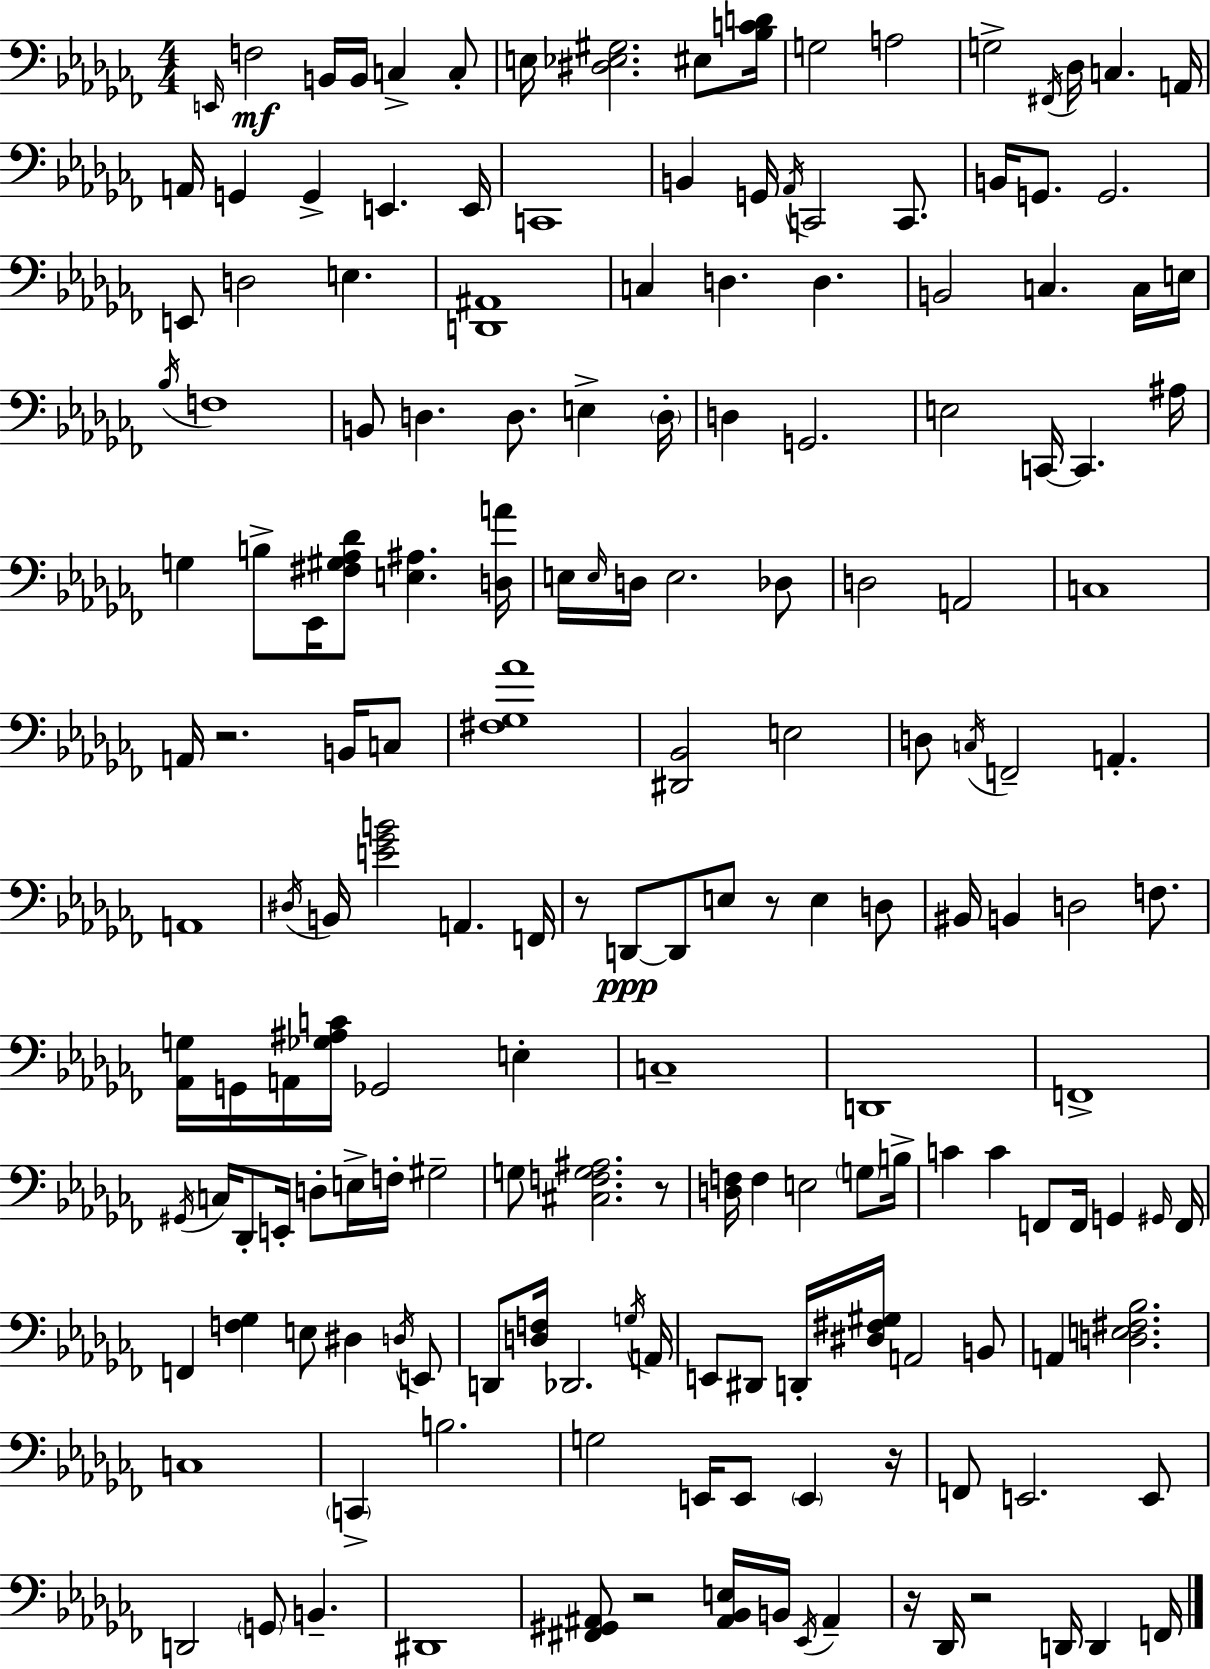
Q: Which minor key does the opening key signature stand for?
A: Ab minor